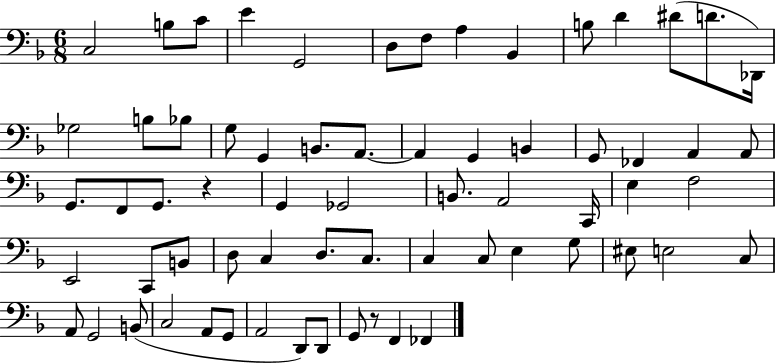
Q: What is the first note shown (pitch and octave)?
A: C3